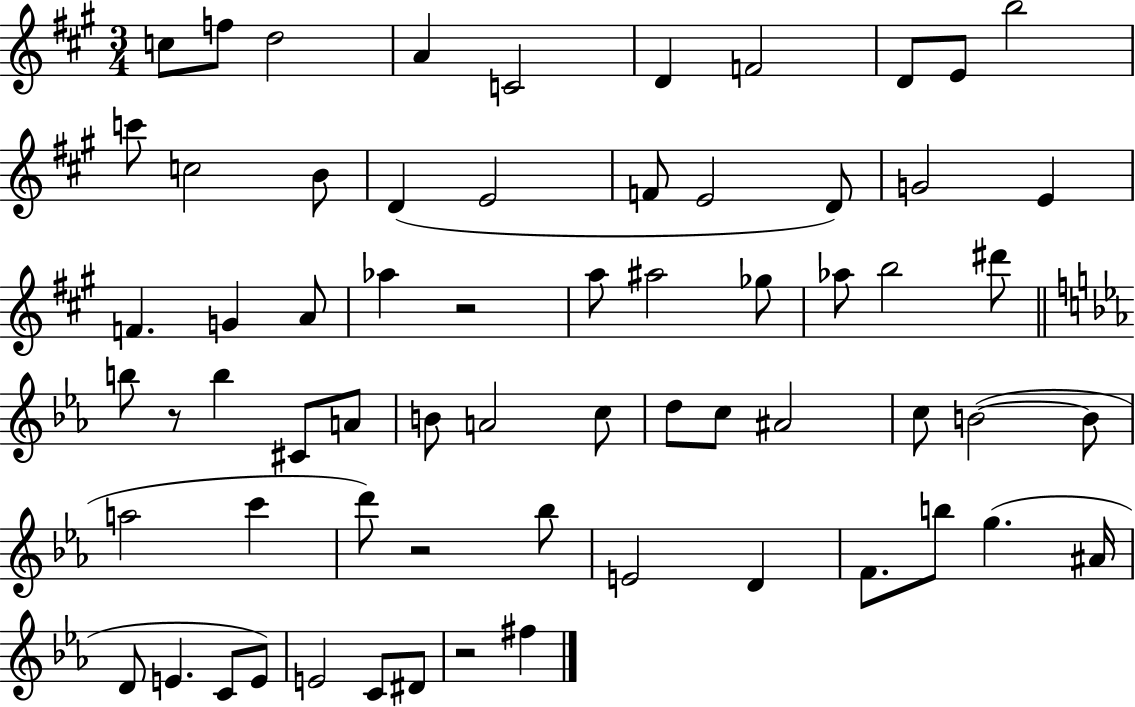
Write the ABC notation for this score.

X:1
T:
M:3/4
L:1/8
K:A
=c =f d4 | A2 =C4 | D2 =F4 | D E b4 |
=c' =c4 B | (D2 E4 | =F E4 D) | =G4 E2 |
=F3 =G2 A | _a2 z4 | a ^a4 _g | _a b4 ^d' ||
K:Eb
=b z =b2 ^C =A | =B =A4 c | d c ^A4 | c (=B4- =B |
=a4 c'2 | d') z4 b | =E4 D2 | F3/2 =b (g3 ^A/2 |
D =E3 C =E) | =E4 C ^D | z4 ^f2 |]